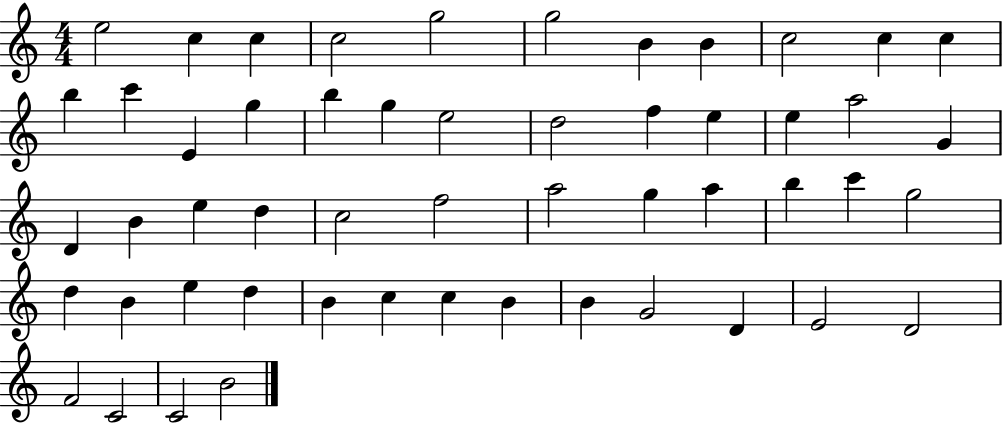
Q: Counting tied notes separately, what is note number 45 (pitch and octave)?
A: B4